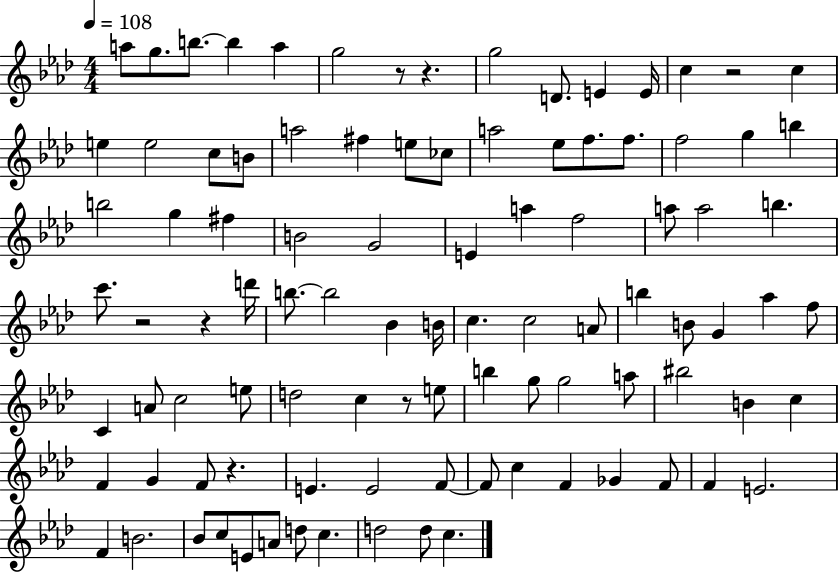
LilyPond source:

{
  \clef treble
  \numericTimeSignature
  \time 4/4
  \key aes \major
  \tempo 4 = 108
  a''8 g''8. b''8.~ b''4 a''4 | g''2 r8 r4. | g''2 d'8. e'4 e'16 | c''4 r2 c''4 | \break e''4 e''2 c''8 b'8 | a''2 fis''4 e''8 ces''8 | a''2 ees''8 f''8. f''8. | f''2 g''4 b''4 | \break b''2 g''4 fis''4 | b'2 g'2 | e'4 a''4 f''2 | a''8 a''2 b''4. | \break c'''8. r2 r4 d'''16 | b''8.~ b''2 bes'4 b'16 | c''4. c''2 a'8 | b''4 b'8 g'4 aes''4 f''8 | \break c'4 a'8 c''2 e''8 | d''2 c''4 r8 e''8 | b''4 g''8 g''2 a''8 | bis''2 b'4 c''4 | \break f'4 g'4 f'8 r4. | e'4. e'2 f'8~ | f'8 c''4 f'4 ges'4 f'8 | f'4 e'2. | \break f'4 b'2. | bes'8 c''8 e'8 a'8 d''8 c''4. | d''2 d''8 c''4. | \bar "|."
}